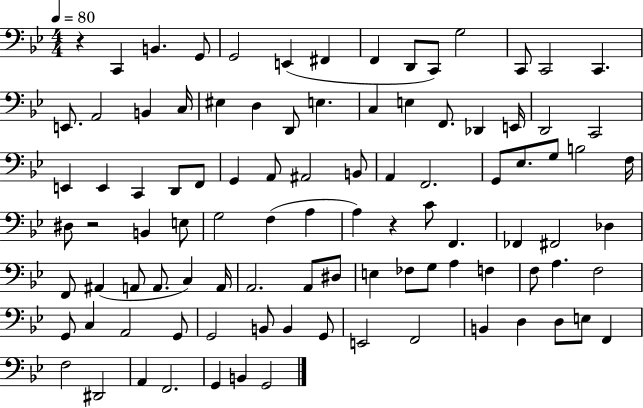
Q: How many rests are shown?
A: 3